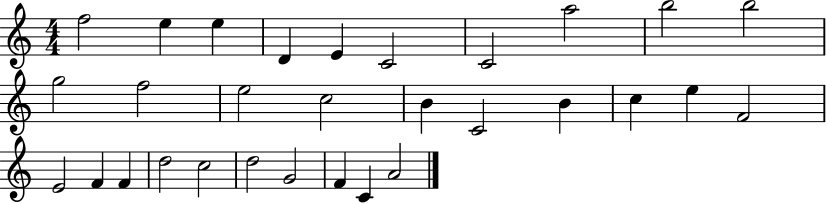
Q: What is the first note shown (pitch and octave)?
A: F5